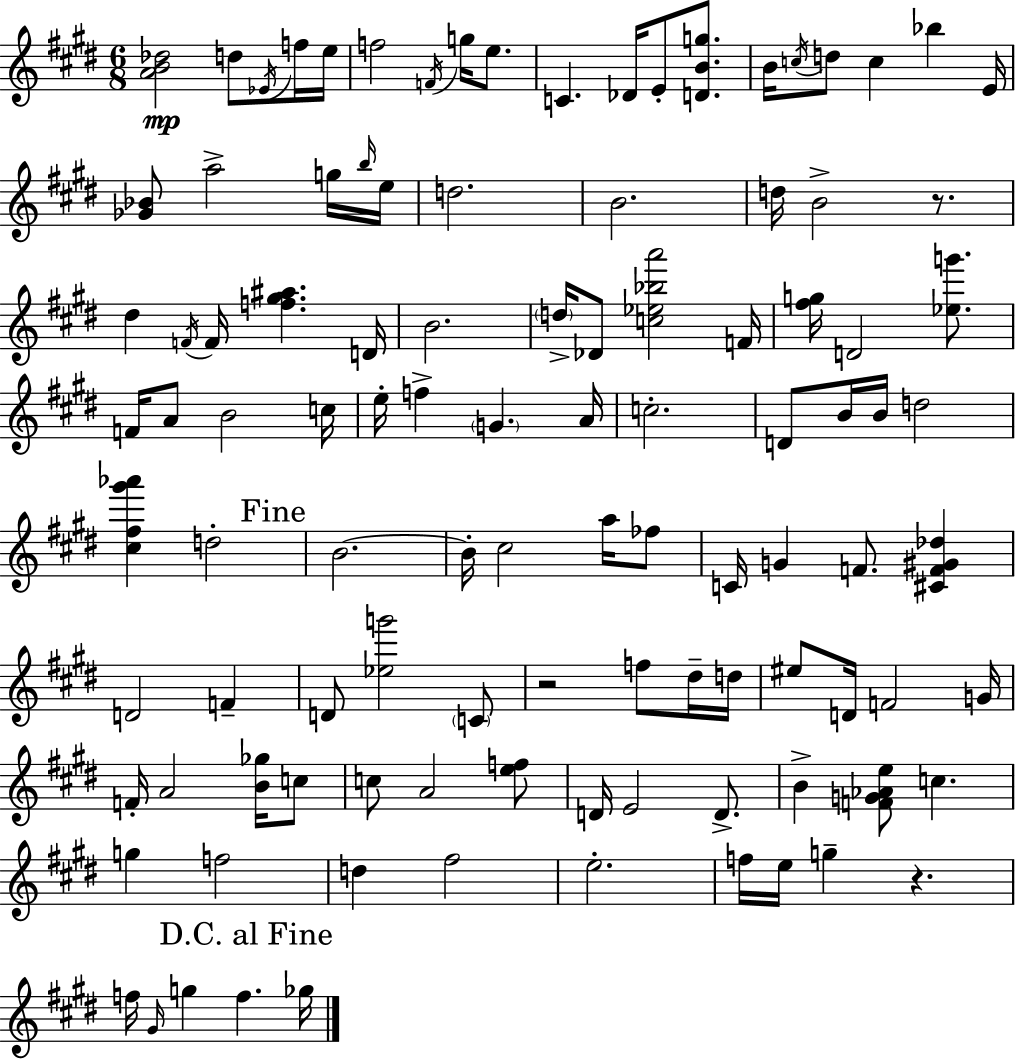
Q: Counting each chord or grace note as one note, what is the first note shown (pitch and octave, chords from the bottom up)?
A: [A4,B4,Db5]